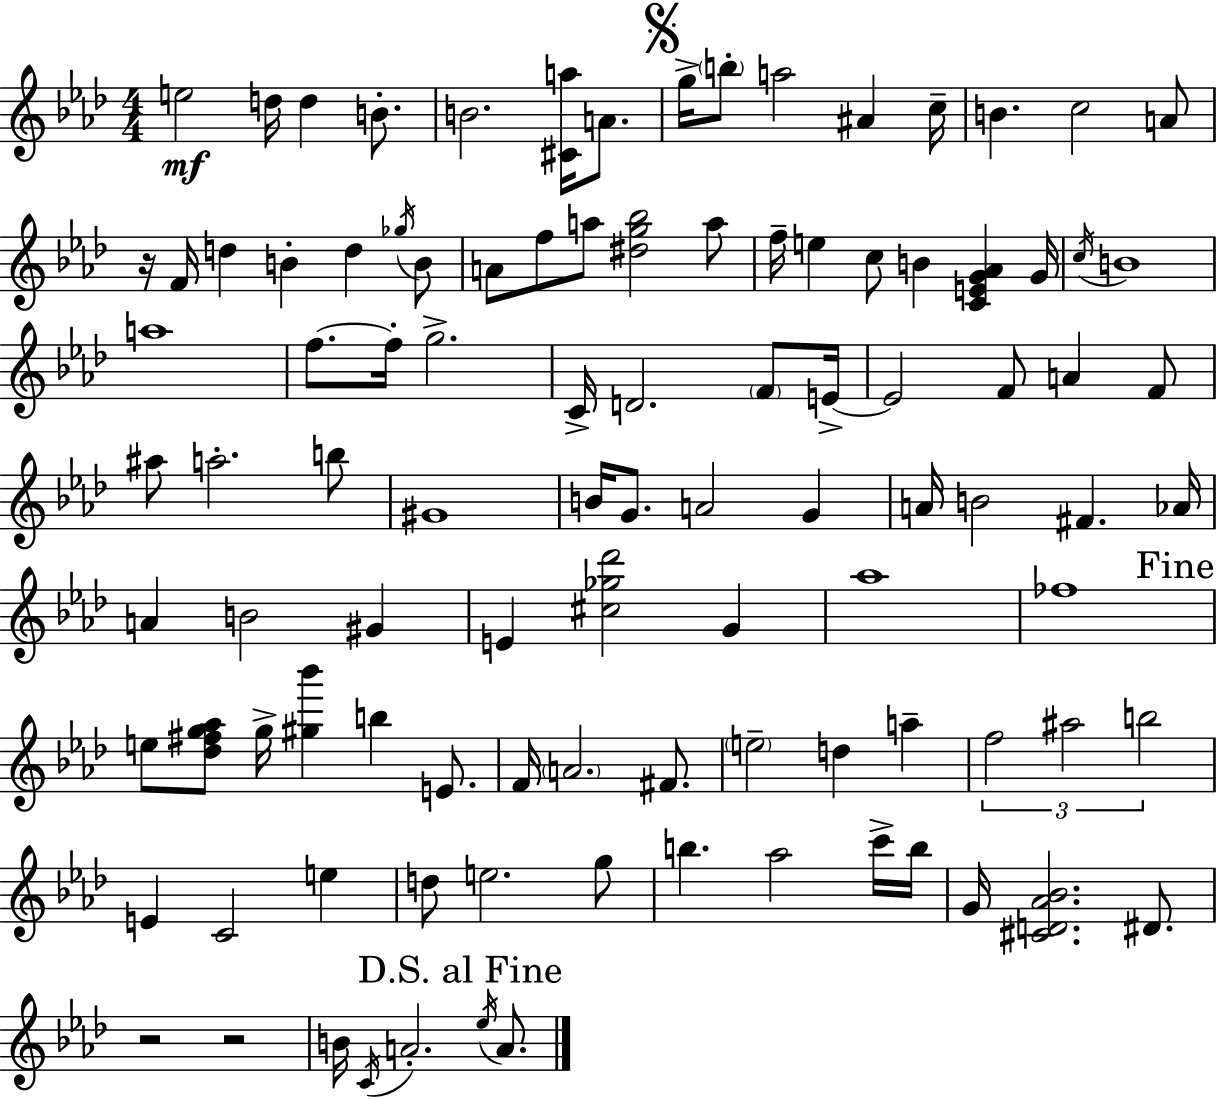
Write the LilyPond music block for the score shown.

{
  \clef treble
  \numericTimeSignature
  \time 4/4
  \key aes \major
  e''2\mf d''16 d''4 b'8.-. | b'2. <cis' a''>16 a'8. | \mark \markup { \musicglyph "scripts.segno" } g''16-> \parenthesize b''8-. a''2 ais'4 c''16-- | b'4. c''2 a'8 | \break r16 f'16 d''4 b'4-. d''4 \acciaccatura { ges''16 } b'8 | a'8 f''8 a''8 <dis'' g'' bes''>2 a''8 | f''16-- e''4 c''8 b'4 <c' e' g' aes'>4 g'16 | \acciaccatura { c''16 } b'1 | \break a''1 | f''8.~ f''16-. g''2.-> | c'16-> d'2. \parenthesize f'8 e'16->~ | e'2 f'8 a'4 f'8 | \break ais''8 a''2.-. b''8 | gis'1 | b'16 g'8. a'2 g'4 | a'16 b'2 fis'4. aes'16 | \break a'4 b'2 gis'4 | e'4 <cis'' ges'' des'''>2 g'4 | aes''1 | fes''1 | \break \once \override Score.RehearsalMark.break-visibility = #begin-of-line-invisible \once \override Score.RehearsalMark.self-alignment-X = #RIGHT \mark "Fine" e''8 <des'' fis'' g'' aes''>8 g''16-> <gis'' bes'''>4 b''4 e'8. | f'16 \parenthesize a'2. fis'8. | \parenthesize e''2-- d''4 a''4-- | \tuplet 3/2 { f''2 ais''2 b''2 } | \break e'4 c'2 e''4 | d''8 e''2. g''8 | b''4. aes''2 c'''16-> b''16 | g'16 <cis' d' aes' bes'>2. dis'8. | \break r2 r2 | b'16 \acciaccatura { c'16 } a'2.-. \acciaccatura { ees''16 } a'8. | \once \override Score.RehearsalMark.break-visibility = #begin-of-line-invisible \once \override Score.RehearsalMark.self-alignment-X = #RIGHT \mark "D.S. al Fine" \bar "|."
}